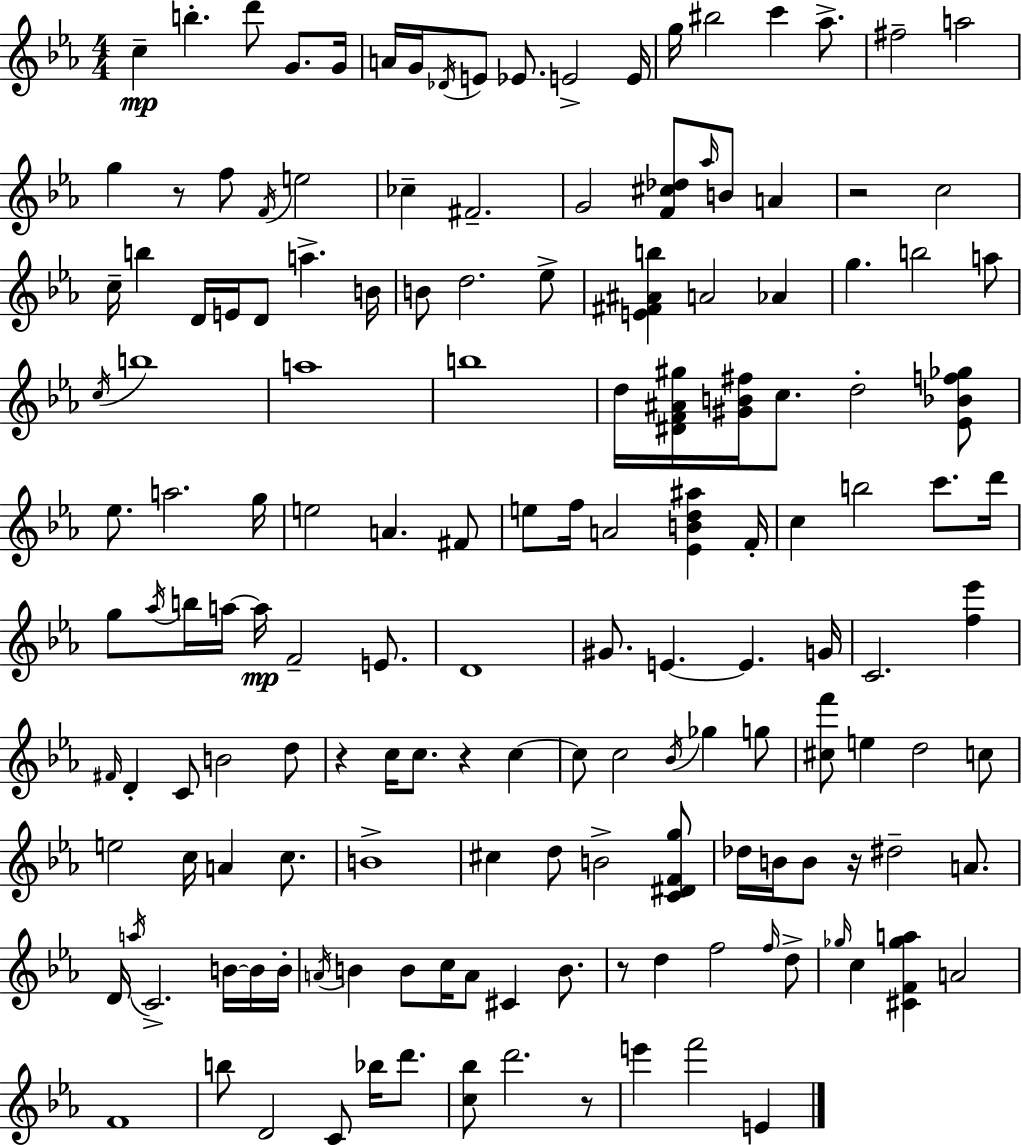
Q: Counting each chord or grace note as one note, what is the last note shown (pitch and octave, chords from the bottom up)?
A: E4